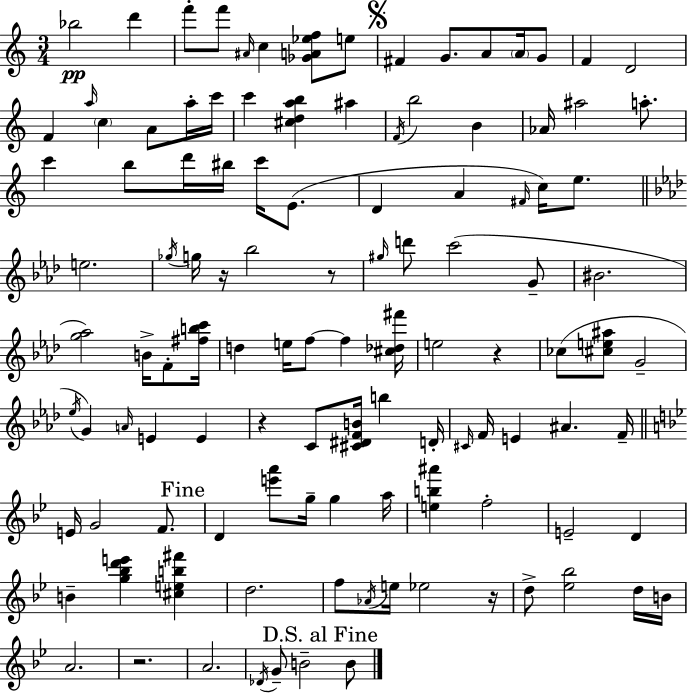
X:1
T:
M:3/4
L:1/8
K:Am
!pp!_b4 d'2 | .f' f' {^A/2} c2 [_G=A_ef] =e !segno!| ^F2 G3/2 A A/2 G | F2 D4 |
F2 {a/2} c2 A .a/2 c'/2 | c'2 [^cdab]2 ^a2 | {/F/2} b4 B2 | _A/2 ^a4 .=a3/2 |
c'2 b d'/2 ^b/2 c'/2 (E3/2 | D2 A2 {^F/2} c/2) e3/2 ||
K:Fm
=e6 | {/_g/2} =g/2 z/2 b4 z | {^g/2} =d' (c'4 !tenuto!=G | ^B6 |
[ga]4) !accent!=B/2 .F [^f=bc']/2 | =d2 =e/2 f- f2 [^c_d^f']/2 | =e4 z2 | (_c [^c=e^a] !tenuto!G4 |
{/e/2} G2) {=A/2} =E2 =E2 | z2 C [^C^DF=B]/2 =b2 .=D/2 | {^C/2} F/2 =E2 ^A3 !tenuto!F/2 ||
K:Bb
=E/2 G4 F3/2 "^Fine"| D2 [=e'a'] !tenuto!g/2 g2 a/2 | [=e=b^a']2 .f4 | !tenuto!=E4 D2 |
!tenuto!=B2 [g_bd'=e']2 [^c=e=b^f']2 | d6 | f {/_A/2} =e/2 _e4 z/2 | !accent!d [eb]4 d/2 =B/2 |
A6 | z6 | A6 | {/_D/2} !tenuto!G !tenuto!=B4 =B "^D.S. al Fine"|]